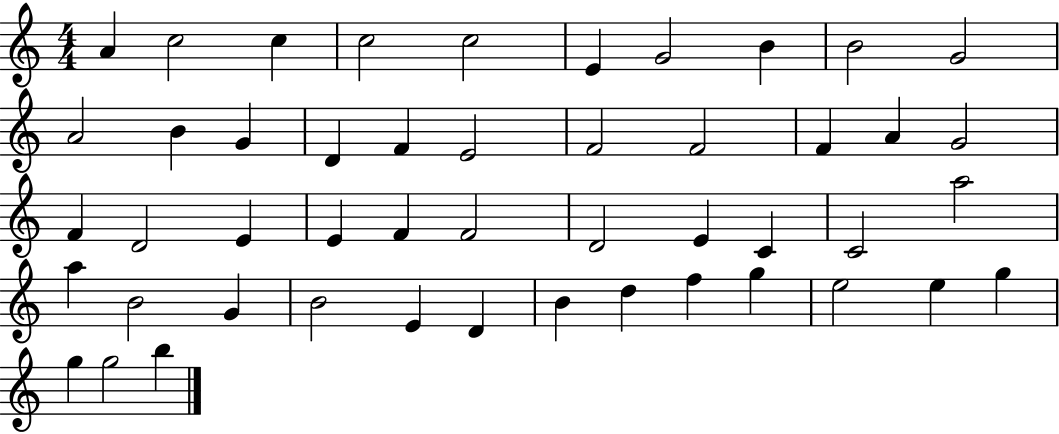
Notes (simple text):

A4/q C5/h C5/q C5/h C5/h E4/q G4/h B4/q B4/h G4/h A4/h B4/q G4/q D4/q F4/q E4/h F4/h F4/h F4/q A4/q G4/h F4/q D4/h E4/q E4/q F4/q F4/h D4/h E4/q C4/q C4/h A5/h A5/q B4/h G4/q B4/h E4/q D4/q B4/q D5/q F5/q G5/q E5/h E5/q G5/q G5/q G5/h B5/q